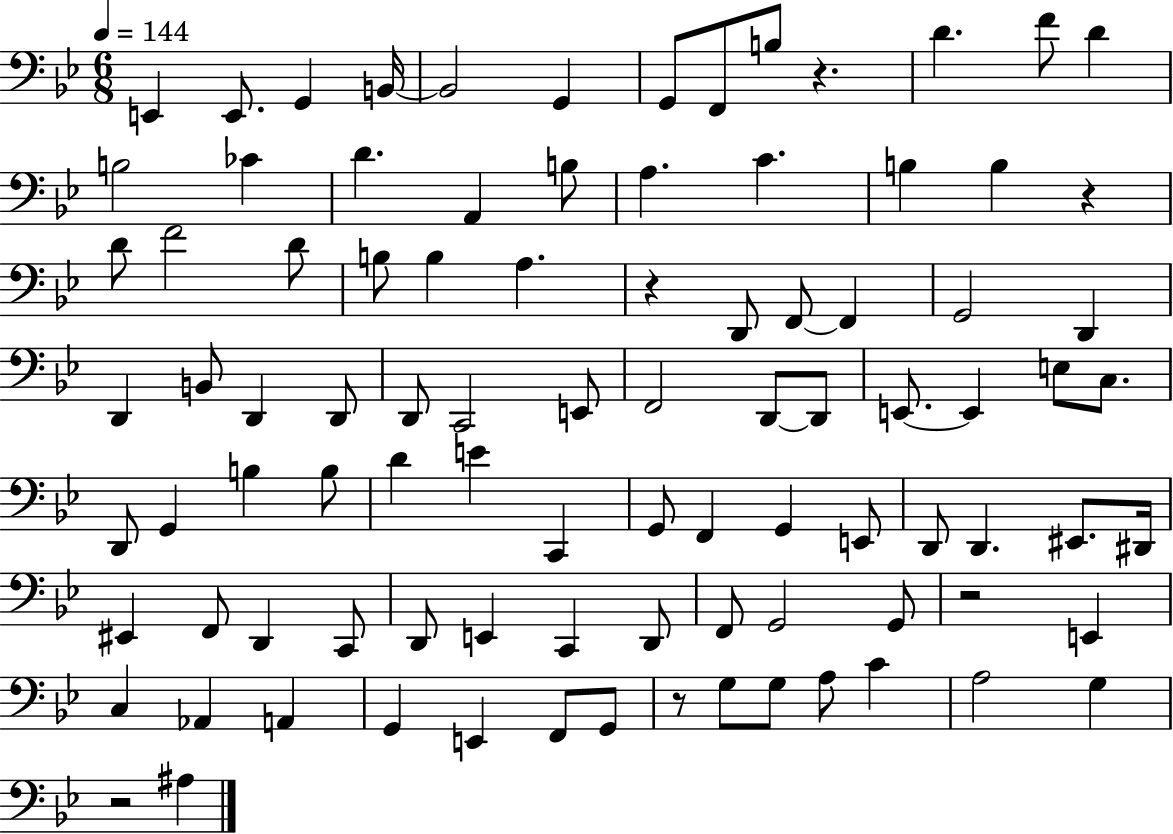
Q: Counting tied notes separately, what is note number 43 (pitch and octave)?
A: E2